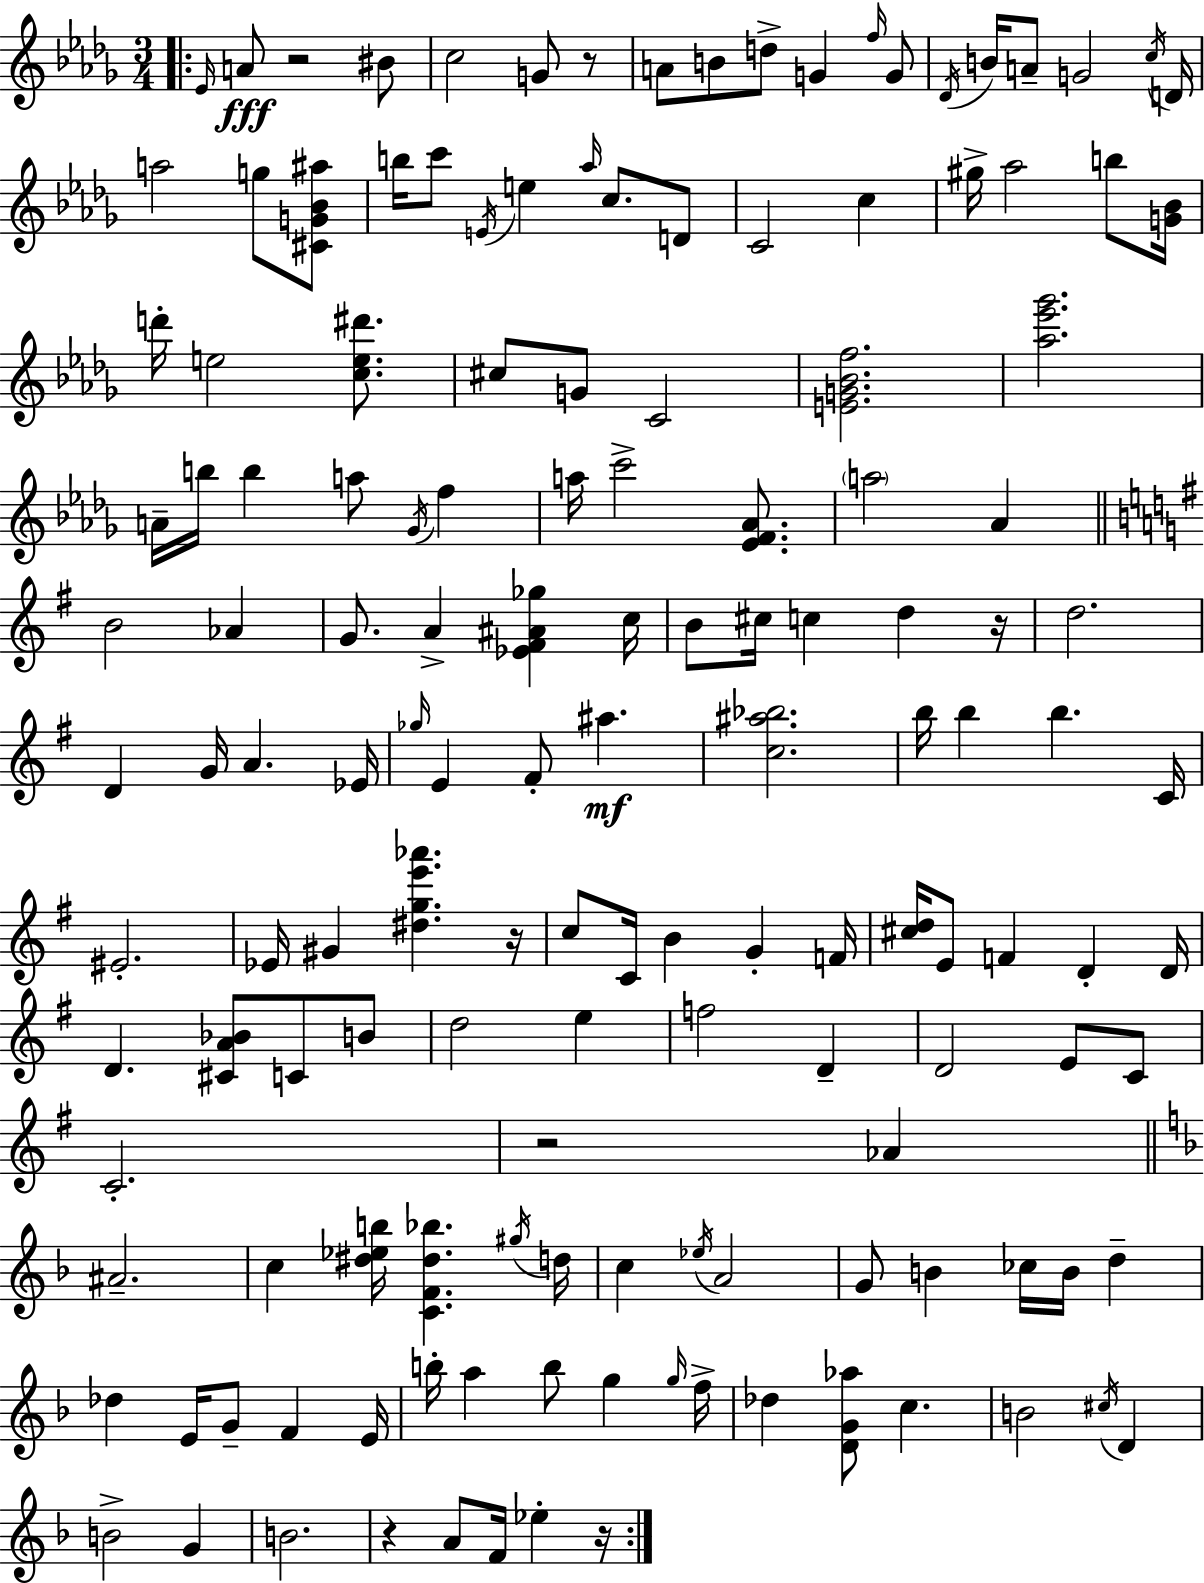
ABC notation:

X:1
T:
M:3/4
L:1/8
K:Bbm
|: {E/2} !fff!=A z4 ^B | c4 =G z | =A =B !accent!=d =G2 {f/2} =G | {/D/2} =B/2 !tenuto!=A =G4 {/c/2} =D/2 |
=a4 =g [^C=GB^a] | =b/2 c' {/=E/2} =e2 {a/2} c3/2 =D | C4 c2 | !accent!^g/2 a4 =b [=G_B]/2 |
.=d'/2 =e4 [c=e^d']3/2 | ^c =G =C4 | [=E=GBf]6 | [ae'g']6 |
!tenuto!=A/2 =b/2 =b2 =a {/G/2} f2 | =a/2 !accent!c'4 [EF_A]3/2 | =a4 _A2 ||
K:G
B4 _A2 | G3/2 !accent!A2 [_EF^A_g]2 c/2 | B ^c/2 =c2 d2 z/2 | d6 |
D2 G/2 A3 _E/2 | {_g/2} E2 .F !mf!^a3 | [c^a_b]6 | b/2 b2 b3 C/2 |
.^E6 | _E/2 ^G2 [^d=g=e'_a']3 z/2 | c C/2 B2 .G2 =F/2 | [^cd]/2 E =F2 .D2 D/2 |
D3 [^CA_B] =C =B | d4 e2 | =f4 !tenuto!D2 | D4 E C |
.C6 | z4 _A2 ||
K:Dm
!tenuto!^A6 | c2 [^d_e=b]/2 [CF^d_b]3 {/^g/2} =d/2 | c2 {/_e/2} A4 | G =B2 _c/2 =B/2 !tenuto!d2 |
_d2 E/2 !tenuto!G F2 E/2 | .=b/2 a2 =b g2 {g/2} !accent!f/2 | _d2 [=DG_a] c3 | =B4 {/^c/2} D2 |
!accent!=B4 G2 | =B6 | z2 A F/2 ._e2 z/2 :|